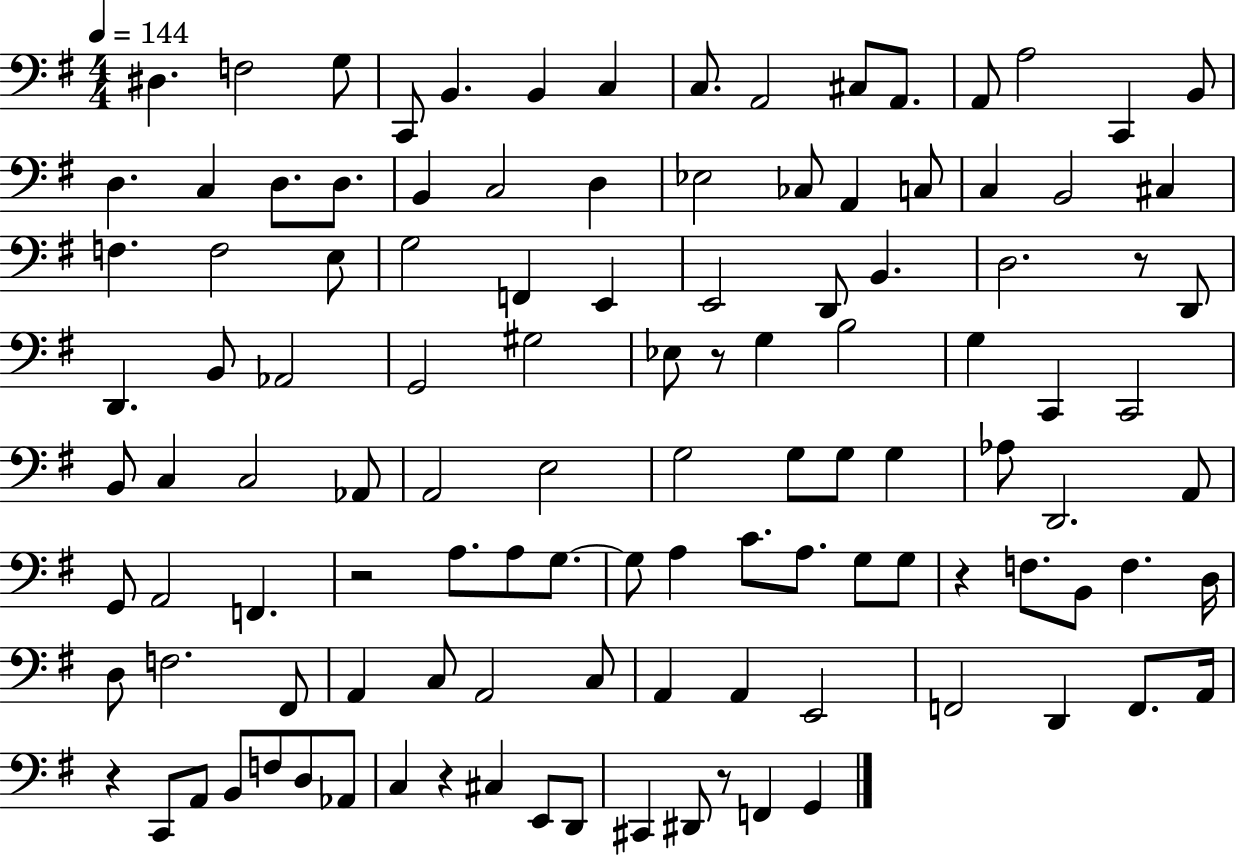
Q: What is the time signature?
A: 4/4